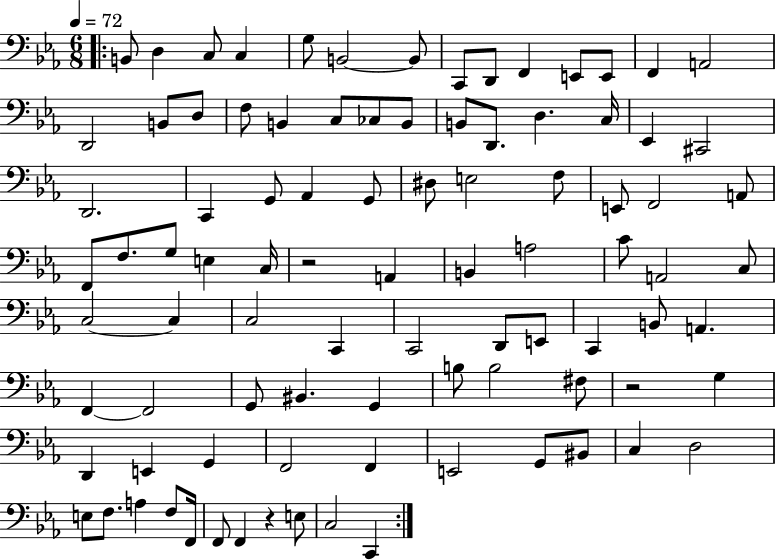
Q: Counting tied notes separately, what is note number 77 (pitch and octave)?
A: B#2